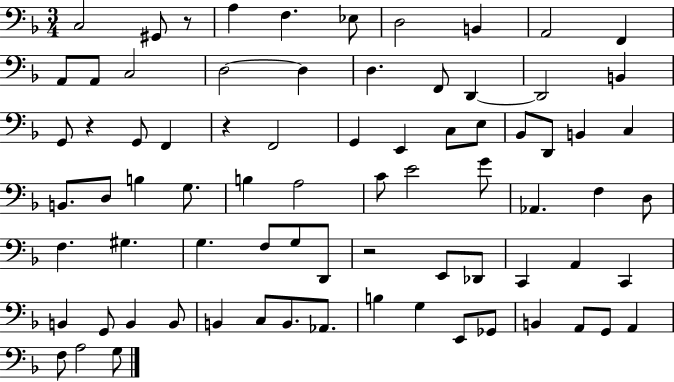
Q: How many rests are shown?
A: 4